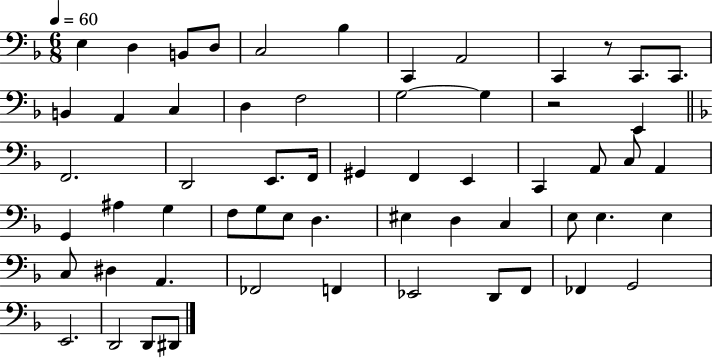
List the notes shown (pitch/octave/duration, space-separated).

E3/q D3/q B2/e D3/e C3/h Bb3/q C2/q A2/h C2/q R/e C2/e. C2/e. B2/q A2/q C3/q D3/q F3/h G3/h G3/q R/h E2/q F2/h. D2/h E2/e. F2/s G#2/q F2/q E2/q C2/q A2/e C3/e A2/q G2/q A#3/q G3/q F3/e G3/e E3/e D3/q. E#3/q D3/q C3/q E3/e E3/q. E3/q C3/e D#3/q A2/q. Fb2/h F2/q Eb2/h D2/e F2/e Fb2/q G2/h E2/h. D2/h D2/e D#2/e